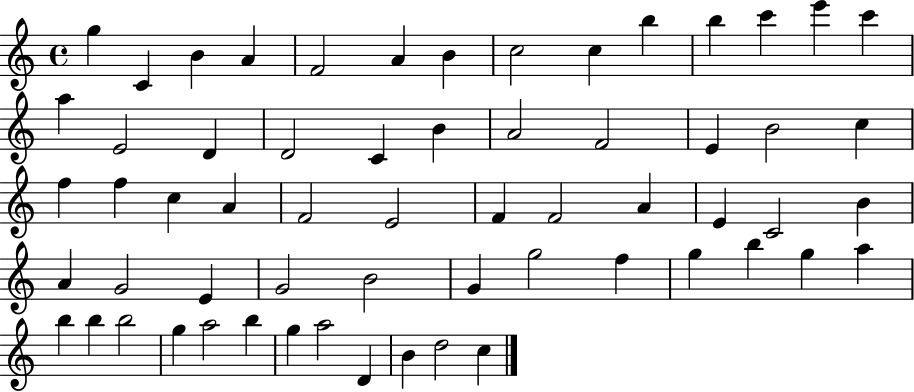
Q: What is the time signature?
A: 4/4